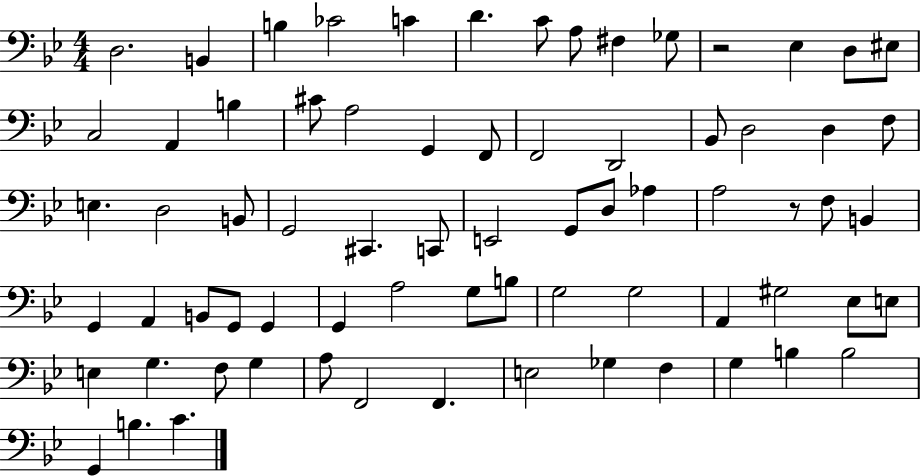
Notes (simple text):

D3/h. B2/q B3/q Cb4/h C4/q D4/q. C4/e A3/e F#3/q Gb3/e R/h Eb3/q D3/e E#3/e C3/h A2/q B3/q C#4/e A3/h G2/q F2/e F2/h D2/h Bb2/e D3/h D3/q F3/e E3/q. D3/h B2/e G2/h C#2/q. C2/e E2/h G2/e D3/e Ab3/q A3/h R/e F3/e B2/q G2/q A2/q B2/e G2/e G2/q G2/q A3/h G3/e B3/e G3/h G3/h A2/q G#3/h Eb3/e E3/e E3/q G3/q. F3/e G3/q A3/e F2/h F2/q. E3/h Gb3/q F3/q G3/q B3/q B3/h G2/q B3/q. C4/q.